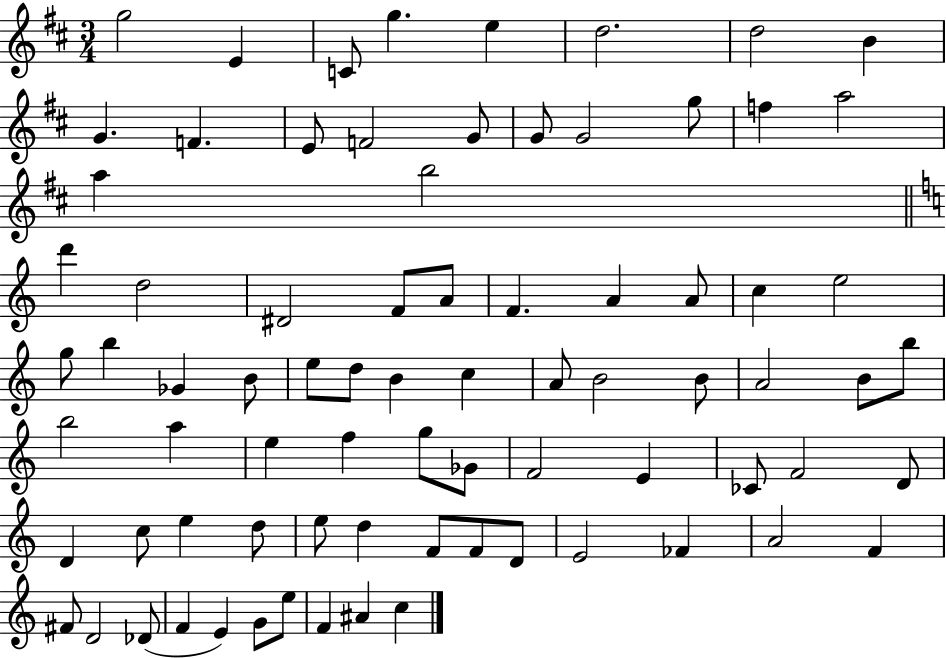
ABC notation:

X:1
T:
M:3/4
L:1/8
K:D
g4 E2 | =C g3 e2 | d6 | d4 B2 |
G3 =F3 | E =F4 G | G G4 g | =f2 a4 |
a2 b4 ||
K:C
d'2 d4 | ^D4 F A | F3 A2 A | c2 e4 |
g b2 _G2 B | e d B2 c2 | A B4 B | A4 B b |
b4 a2 | e2 f2 g _G | F4 E2 | _C F4 D |
D2 c e2 d | e d2 F F D | E4 _F2 | A4 F2 |
^F D4 (_D | F2 E2) G e | F2 ^A2 c2 |]